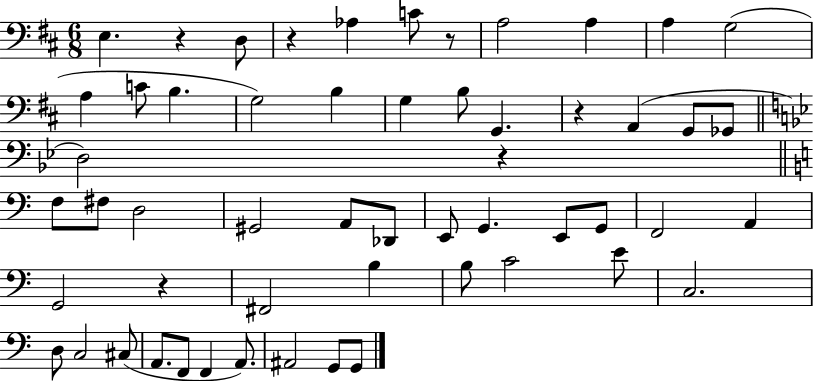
{
  \clef bass
  \numericTimeSignature
  \time 6/8
  \key d \major
  e4. r4 d8 | r4 aes4 c'8 r8 | a2 a4 | a4 g2( | \break a4 c'8 b4. | g2) b4 | g4 b8 g,4. | r4 a,4( g,8 ges,8 | \break \bar "||" \break \key bes \major d2) r4 | \bar "||" \break \key c \major f8 fis8 d2 | gis,2 a,8 des,8 | e,8 g,4. e,8 g,8 | f,2 a,4 | \break g,2 r4 | fis,2 b4 | b8 c'2 e'8 | c2. | \break d8 c2 cis8( | a,8. f,8 f,4 a,8.) | ais,2 g,8 g,8 | \bar "|."
}